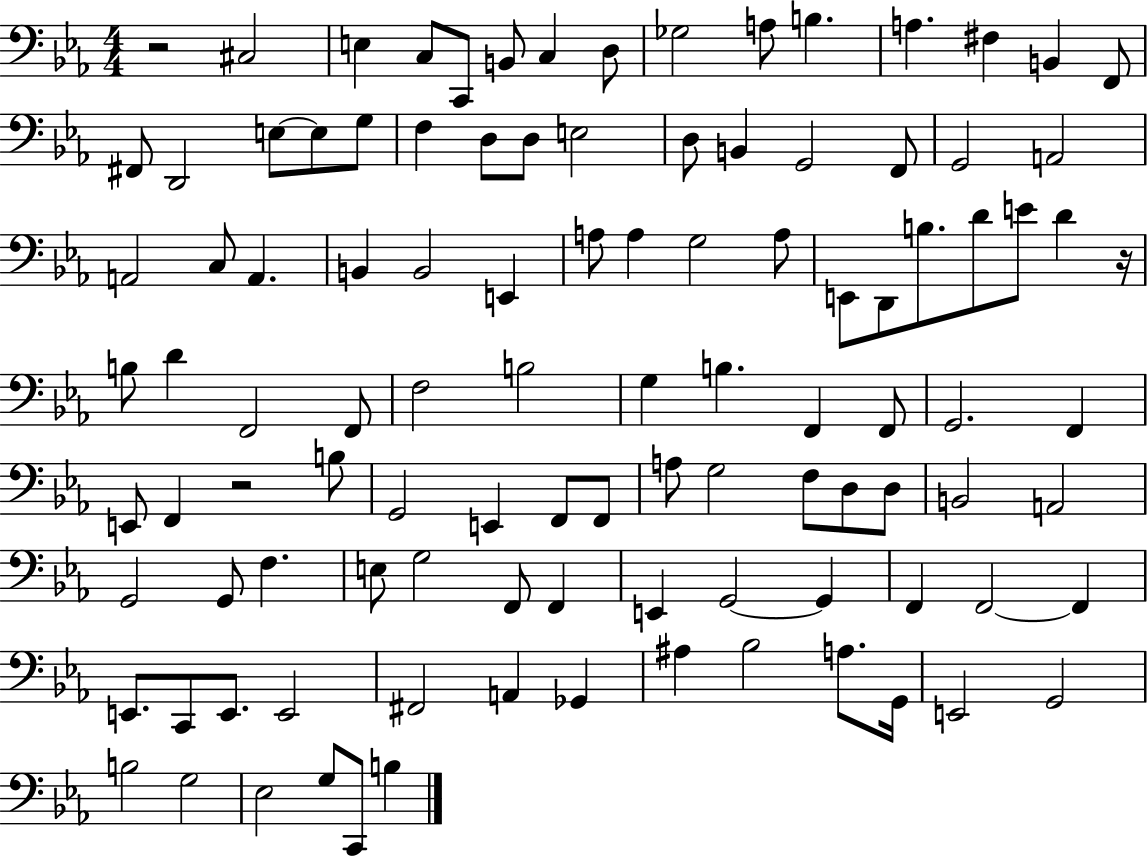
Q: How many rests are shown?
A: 3